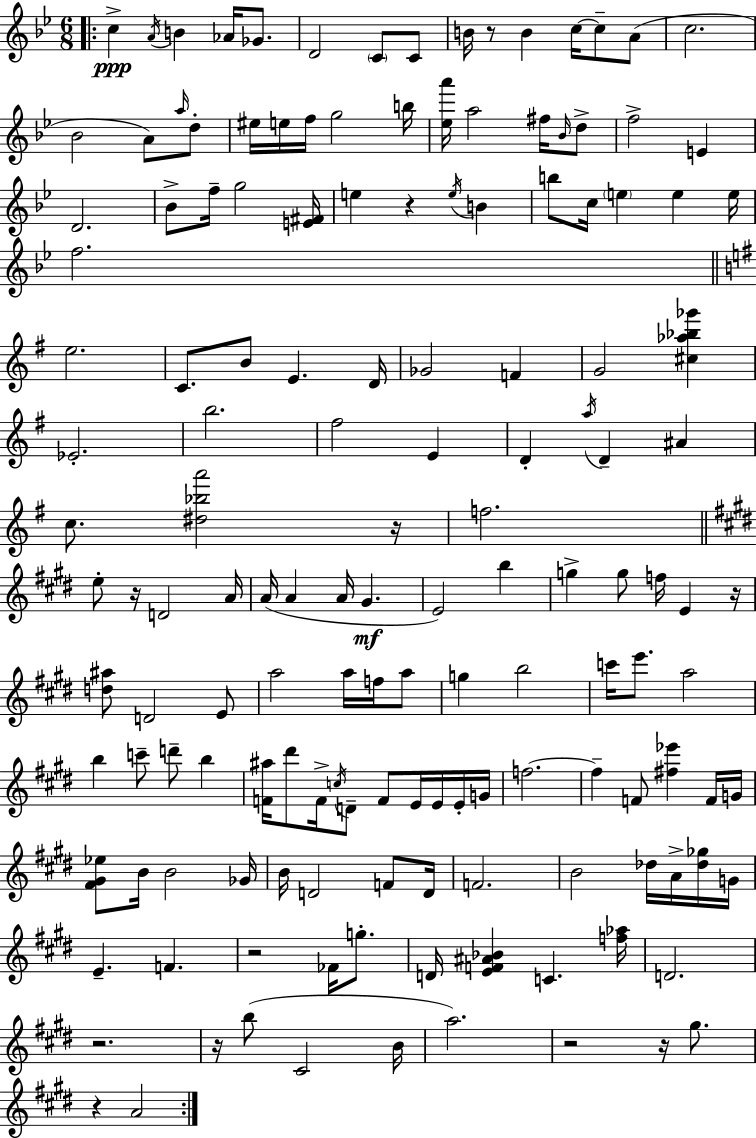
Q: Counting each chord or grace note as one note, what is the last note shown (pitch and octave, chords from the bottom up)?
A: A4